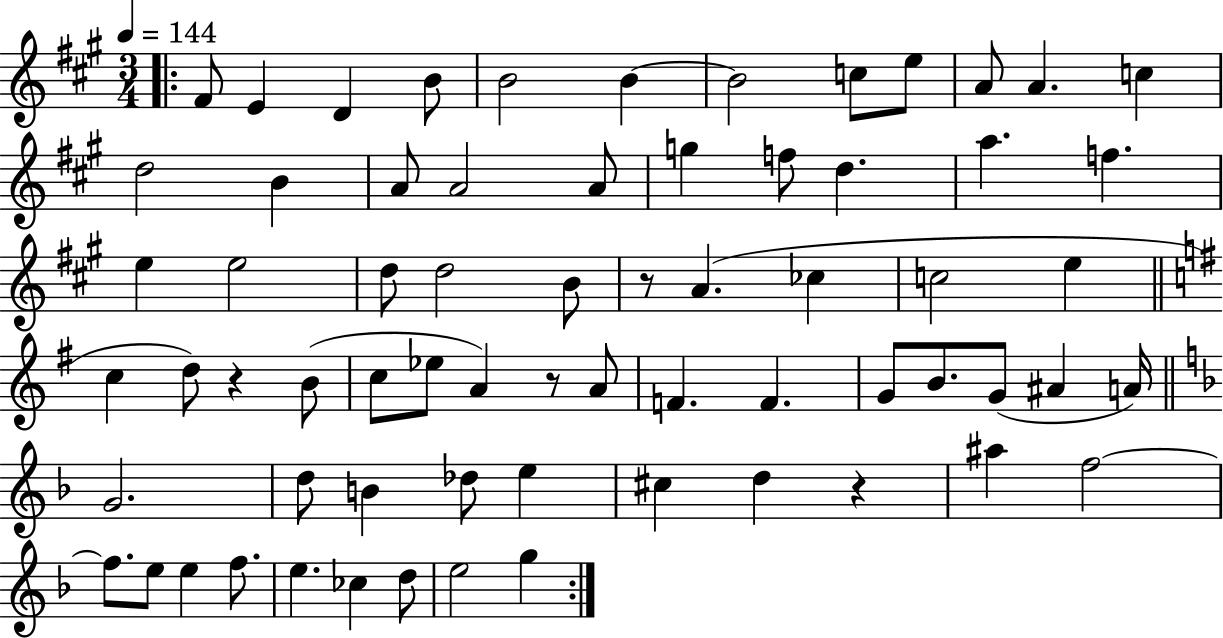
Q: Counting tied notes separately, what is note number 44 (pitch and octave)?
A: A#4